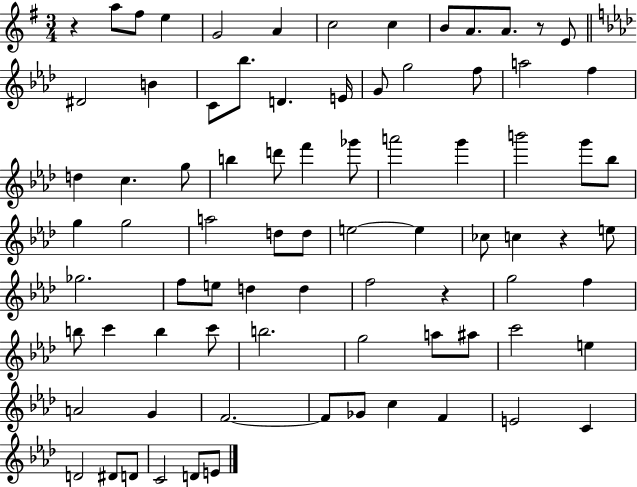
R/q A5/e F#5/e E5/q G4/h A4/q C5/h C5/q B4/e A4/e. A4/e. R/e E4/e D#4/h B4/q C4/e Bb5/e. D4/q. E4/s G4/e G5/h F5/e A5/h F5/q D5/q C5/q. G5/e B5/q D6/e F6/q Gb6/e A6/h G6/q B6/h G6/e Bb5/e G5/q G5/h A5/h D5/e D5/e E5/h E5/q Cb5/e C5/q R/q E5/e Gb5/h. F5/e E5/e D5/q D5/q F5/h R/q G5/h F5/q B5/e C6/q B5/q C6/e B5/h. G5/h A5/e A#5/e C6/h E5/q A4/h G4/q F4/h. F4/e Gb4/e C5/q F4/q E4/h C4/q D4/h D#4/e D4/e C4/h D4/e E4/e